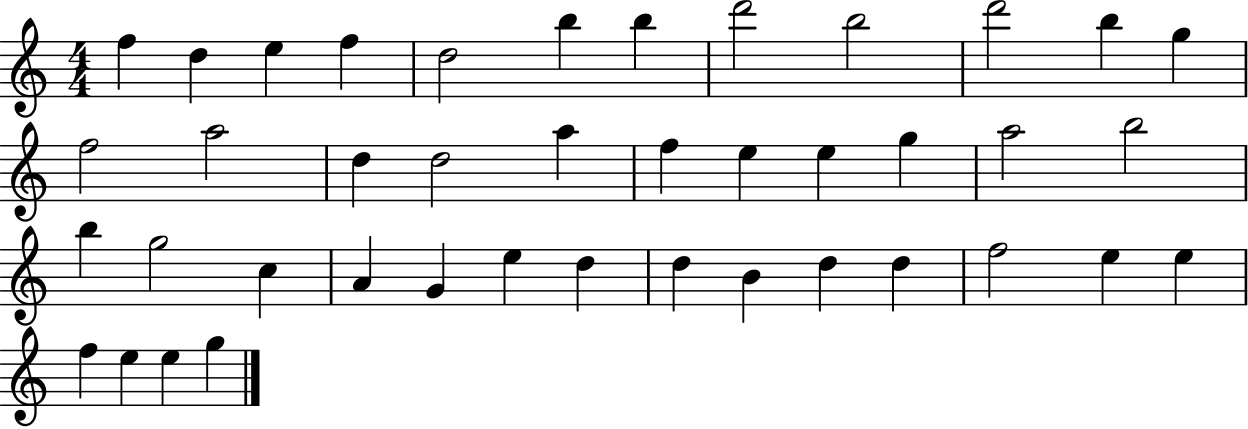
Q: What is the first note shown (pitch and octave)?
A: F5